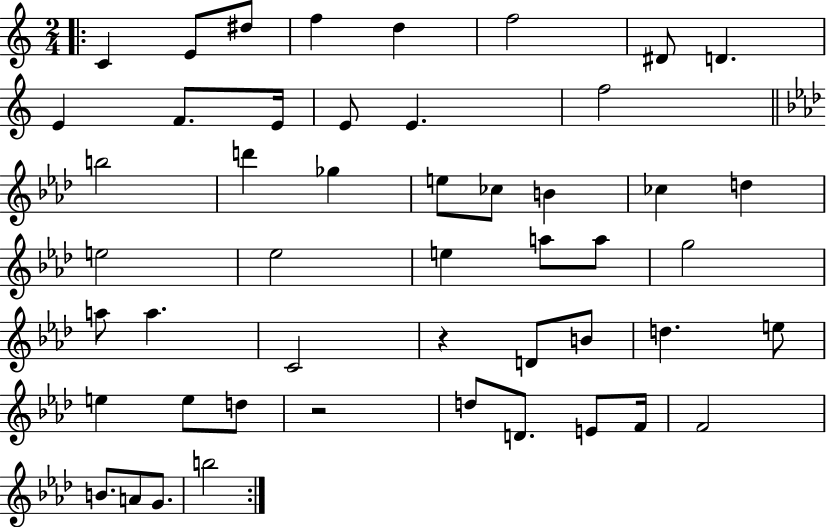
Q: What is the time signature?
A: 2/4